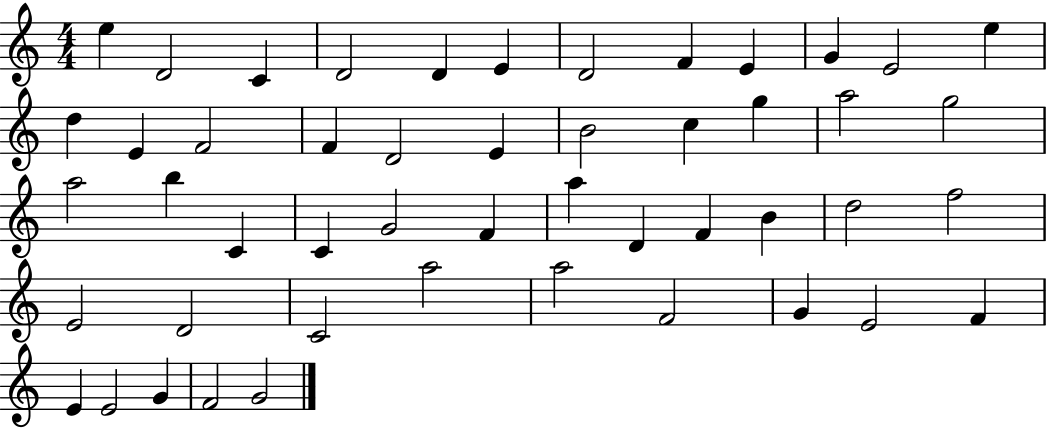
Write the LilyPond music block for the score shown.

{
  \clef treble
  \numericTimeSignature
  \time 4/4
  \key c \major
  e''4 d'2 c'4 | d'2 d'4 e'4 | d'2 f'4 e'4 | g'4 e'2 e''4 | \break d''4 e'4 f'2 | f'4 d'2 e'4 | b'2 c''4 g''4 | a''2 g''2 | \break a''2 b''4 c'4 | c'4 g'2 f'4 | a''4 d'4 f'4 b'4 | d''2 f''2 | \break e'2 d'2 | c'2 a''2 | a''2 f'2 | g'4 e'2 f'4 | \break e'4 e'2 g'4 | f'2 g'2 | \bar "|."
}